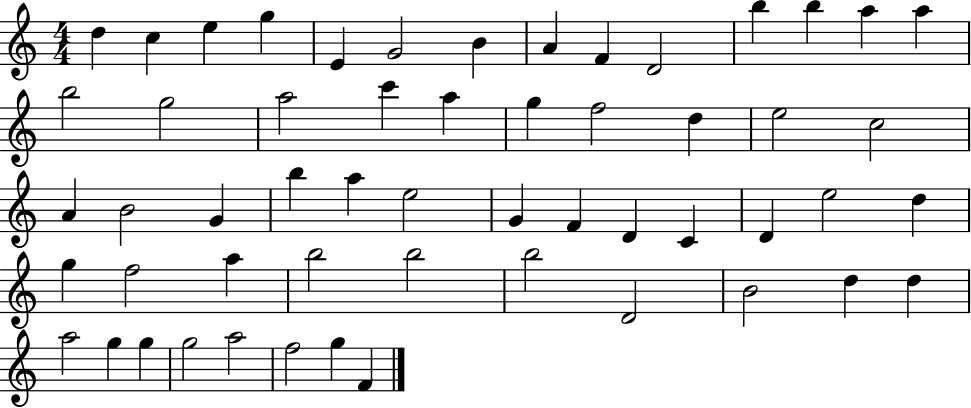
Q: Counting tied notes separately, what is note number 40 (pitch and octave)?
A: A5